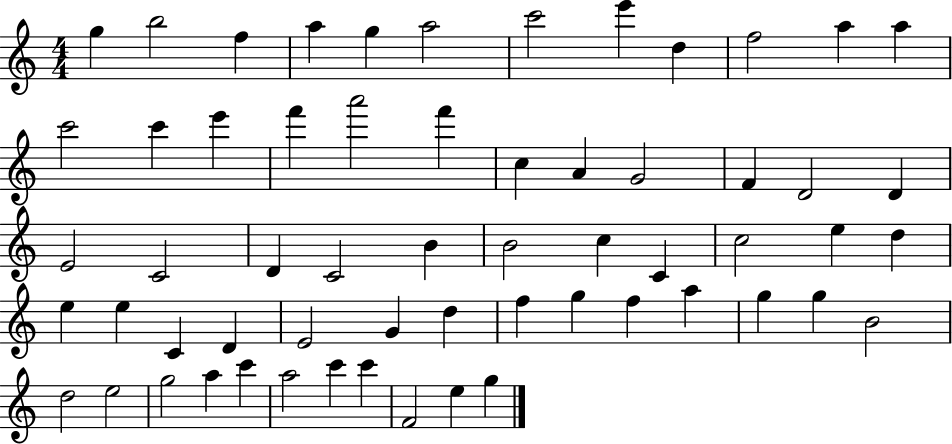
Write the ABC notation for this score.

X:1
T:
M:4/4
L:1/8
K:C
g2 b4 f2 | a2 g2 a4 | c'4 e'2 d2 | f4 a2 a2 |
c'4 c'2 e'2 | f'2 a'4 f'2 | c2 A2 G4 | F2 D4 D2 |
E4 C4 | D2 C4 B2 | B4 c2 C2 | c4 e2 d2 |
e2 e2 C2 D2 | E4 G2 d2 | f2 g2 f2 a2 | g2 g2 B4 |
d4 e4 | g4 a2 c'2 | a4 c'2 c'2 | F4 e2 g2 |]